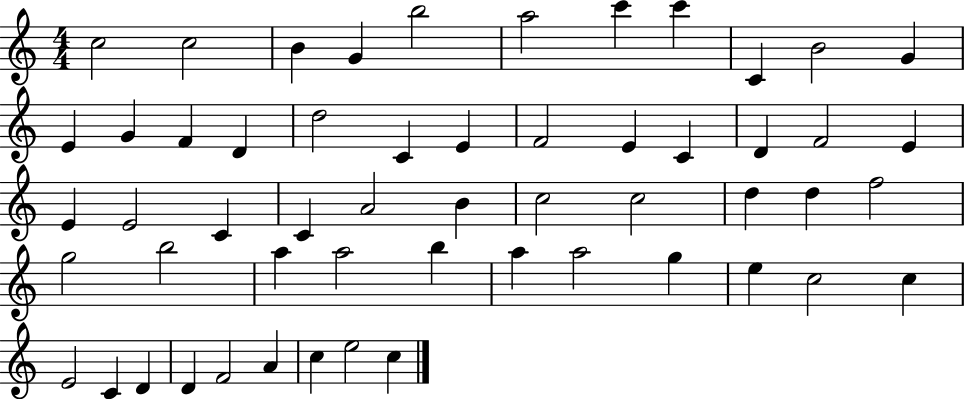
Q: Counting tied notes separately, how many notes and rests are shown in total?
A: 55